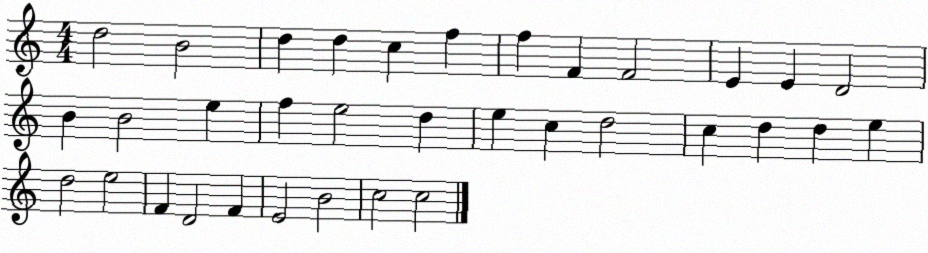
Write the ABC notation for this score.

X:1
T:
M:4/4
L:1/8
K:C
d4 B4 | d2 d2 c2 f2 | f2 F2 F4 | E2 E2 D4 |
B2 B4 e2 | f2 e4 d2 | e2 c2 d4 | c2 d2 d2 e2 |
d4 e4 | F2 D4 F2 | E4 B4 | c4 c4 |]